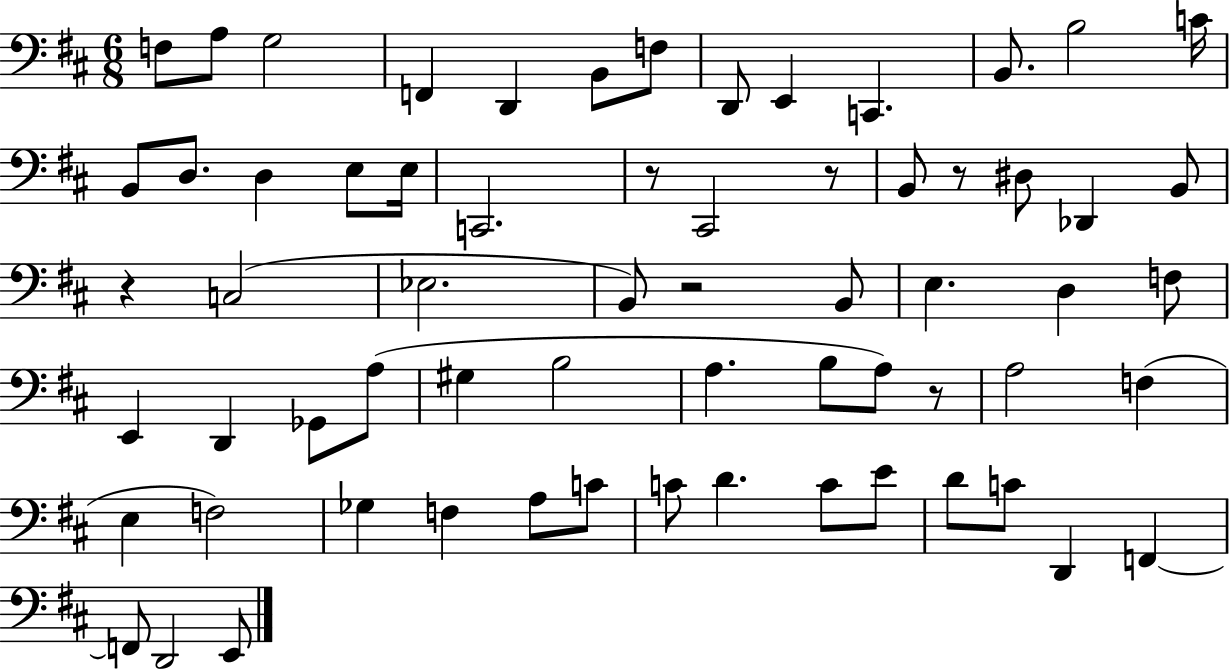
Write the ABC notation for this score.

X:1
T:
M:6/8
L:1/8
K:D clef=bass
=F, A, G,4 | =F,,2 D,,2 B,, =F, | D,, E,,2 =C,,3 | B,,3/2 B,4 =C/2 |
B,, D,3/2 D,2 E, E,/2 | =C,,6 | z C,,4 z | B,, z ^D, _D,,2 B,, |
z2 (=C,4 | _E,6 | B,,) z4 B,, | E,3 D,2 =F, |
E,,2 D,,2 _G,, (A, | ^G,2 B,4 | A,3 B, A,) z | A,4 (=F,2 |
E,2 =F,4) | _G,2 =F,2 A, =C | =C D3 =C E | D =C D,,2 =F,,2- |
=F,, D,,4 E,, |]